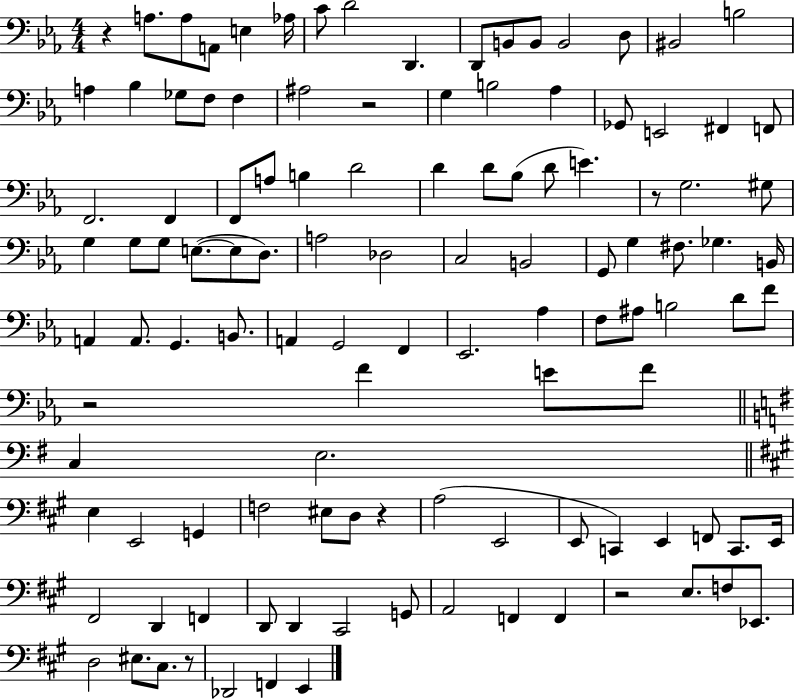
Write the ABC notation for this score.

X:1
T:
M:4/4
L:1/8
K:Eb clef=bass
z2 =A,3/2 =A, =A,, =E,2 _A,/2 | C D4 D,,3 | D,, =B,, =B,, =B,,4 D, | ^B,,4 =B,4 |
=A,2 B,2 _G, F, F,2 | ^A,4 z4 | G,2 =B,4 A,2 | _G,, =E,,4 ^F,,2 =F,, |
F,,6 F,,2 | F,, =A, =B,2 D4 | D2 D (B, D =E3) | z G,6 ^G, |
G,2 G, G, (=E,3/2- =E, D,3/2) | =A,4 _D,4 | C,4 =B,,4 | G,, G,2 ^F,3/2 _G,3 =B,,/2 |
=A,,2 =A,,3/2 G,,3 =B,,3/2 | =A,,2 G,,4 F,,2 | E,,6 A,2 | F, ^A, =B,4 D F |
z4 F2 =E F ||
K:G clef=bass
C,2 E,6 ||
K:A clef=bass
E,2 E,,4 =G,,2 | =F,4 ^E, D, z2 | (A,4 E,,4 | E,, =C,,2) E,,2 =F,, =C,,3/2 E,,/2 |
F,,4 D,,2 =F,,2 | D,, D,,2 C,,4 =G,, | A,,4 =F,,2 =F,,2 | z4 E,3/2 =F, _E,,3/2 |
D,4 ^E,3/2 C,3/2 z | _D,,4 =F,,2 E,,2 |]